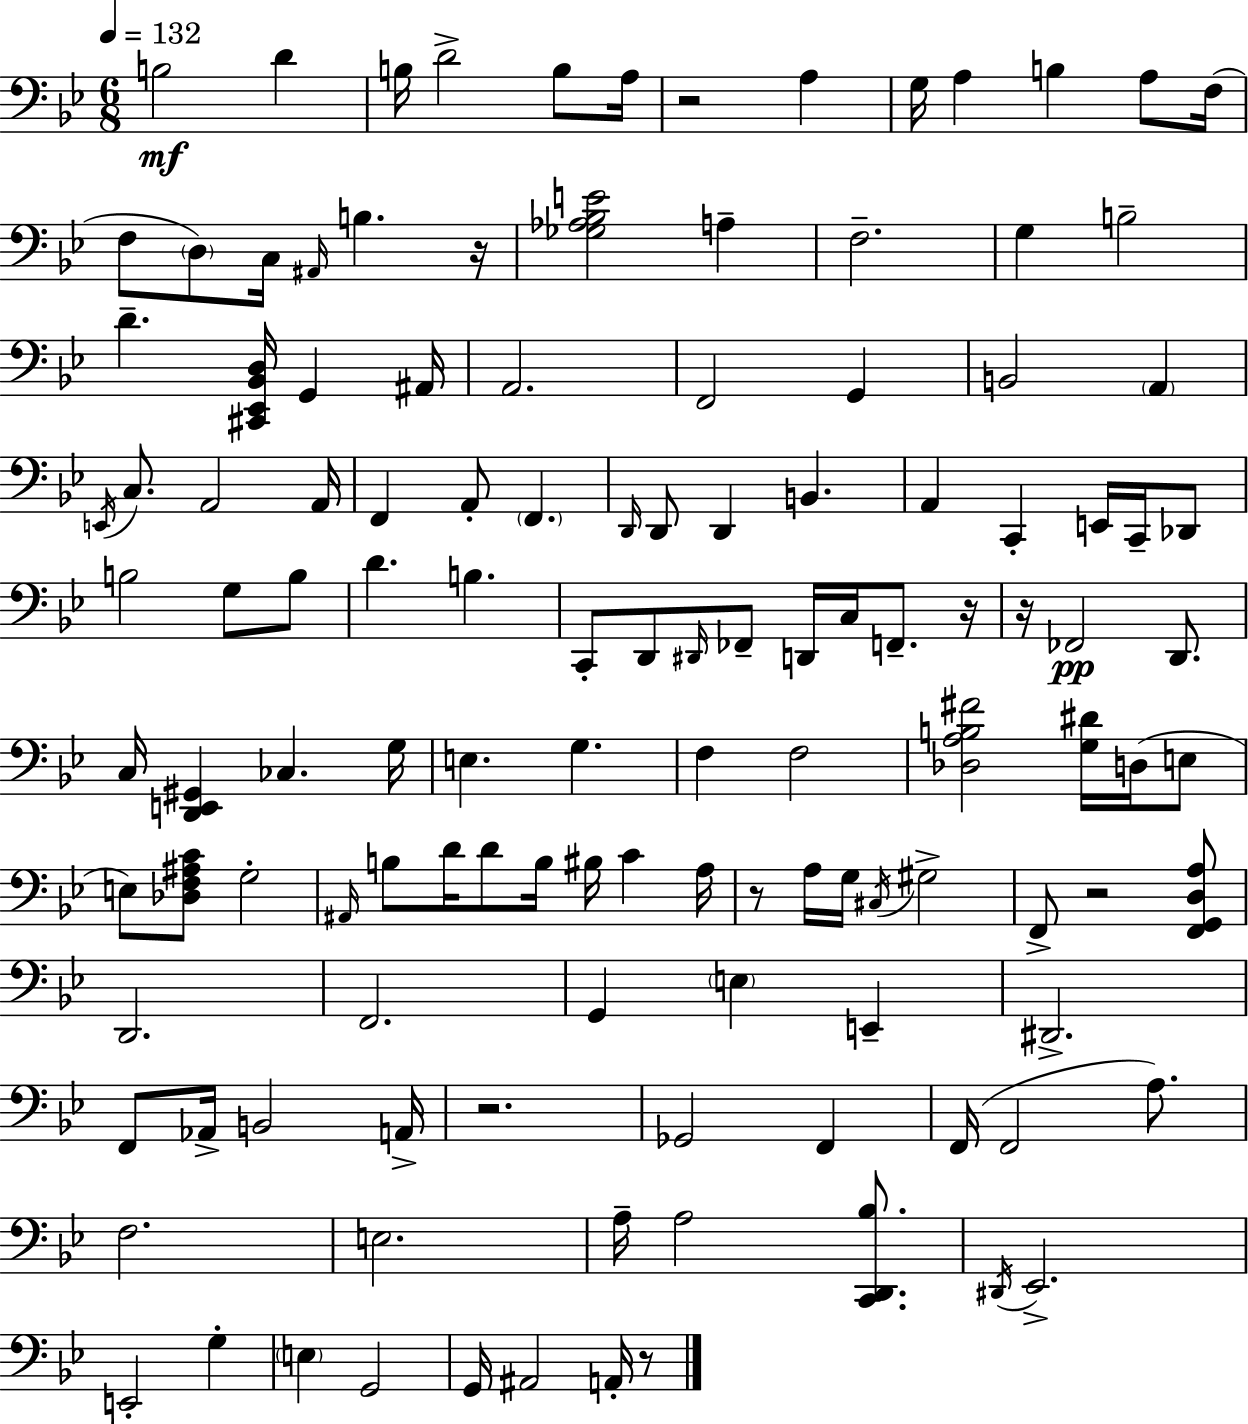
{
  \clef bass
  \numericTimeSignature
  \time 6/8
  \key g \minor
  \tempo 4 = 132
  b2\mf d'4 | b16 d'2-> b8 a16 | r2 a4 | g16 a4 b4 a8 f16( | \break f8 \parenthesize d8) c16 \grace { ais,16 } b4. r16 | <ges aes bes e'>2 a4-- | f2.-- | g4 b2-- | \break d'4.-- <cis, ees, bes, d>16 g,4 ais,16 | a,2. | f,2 g,4 | b,2 \parenthesize a,4 | \break \acciaccatura { e,16 } c8. a,2 a,16 | f,4 a,8-. \parenthesize f,4. | \grace { d,16 } d,8 d,4 b,4. | a,4 c,4-. e,16 c,16-- des,8 | \break b2 g8 b8 | d'4. b4. | c,8-. d,8 \grace { dis,16 } fes,8-- d,16 c16 f,8.-- r16 | r16 fes,2\pp d,8. | \break c16 <d, e, gis,>4 ces4. g16 | e4. g4. | f4 f2 | <des a b fis'>2 <g dis'>16 d16( e8 | \break e8) <des f ais c'>8 g2-. | \grace { ais,16 } b8 d'16 d'8 b16 bis16 c'4 a16 | r8 a16 g16 \acciaccatura { cis16 } gis2-> | f,8-> r2 <f, g, d a>8 | \break d,2. | f,2. | g,4 \parenthesize e4 e,4-- | dis,2.-> | \break f,8 aes,16-> b,2 a,16-> | r2. | ges,2 f,4 | f,16( f,2 a8.) | \break f2. | e2. | a16-- a2 <c, d, bes>8. | \acciaccatura { dis,16 } ees,2.-> | \break e,2-. g4-. | \parenthesize e4 g,2 | g,16 ais,2 a,16-. r8 | \bar "|."
}